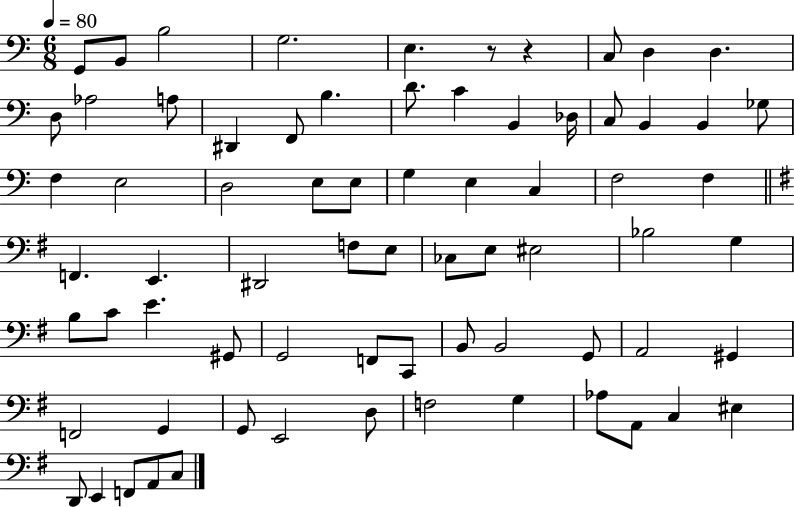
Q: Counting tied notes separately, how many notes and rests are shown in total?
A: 72